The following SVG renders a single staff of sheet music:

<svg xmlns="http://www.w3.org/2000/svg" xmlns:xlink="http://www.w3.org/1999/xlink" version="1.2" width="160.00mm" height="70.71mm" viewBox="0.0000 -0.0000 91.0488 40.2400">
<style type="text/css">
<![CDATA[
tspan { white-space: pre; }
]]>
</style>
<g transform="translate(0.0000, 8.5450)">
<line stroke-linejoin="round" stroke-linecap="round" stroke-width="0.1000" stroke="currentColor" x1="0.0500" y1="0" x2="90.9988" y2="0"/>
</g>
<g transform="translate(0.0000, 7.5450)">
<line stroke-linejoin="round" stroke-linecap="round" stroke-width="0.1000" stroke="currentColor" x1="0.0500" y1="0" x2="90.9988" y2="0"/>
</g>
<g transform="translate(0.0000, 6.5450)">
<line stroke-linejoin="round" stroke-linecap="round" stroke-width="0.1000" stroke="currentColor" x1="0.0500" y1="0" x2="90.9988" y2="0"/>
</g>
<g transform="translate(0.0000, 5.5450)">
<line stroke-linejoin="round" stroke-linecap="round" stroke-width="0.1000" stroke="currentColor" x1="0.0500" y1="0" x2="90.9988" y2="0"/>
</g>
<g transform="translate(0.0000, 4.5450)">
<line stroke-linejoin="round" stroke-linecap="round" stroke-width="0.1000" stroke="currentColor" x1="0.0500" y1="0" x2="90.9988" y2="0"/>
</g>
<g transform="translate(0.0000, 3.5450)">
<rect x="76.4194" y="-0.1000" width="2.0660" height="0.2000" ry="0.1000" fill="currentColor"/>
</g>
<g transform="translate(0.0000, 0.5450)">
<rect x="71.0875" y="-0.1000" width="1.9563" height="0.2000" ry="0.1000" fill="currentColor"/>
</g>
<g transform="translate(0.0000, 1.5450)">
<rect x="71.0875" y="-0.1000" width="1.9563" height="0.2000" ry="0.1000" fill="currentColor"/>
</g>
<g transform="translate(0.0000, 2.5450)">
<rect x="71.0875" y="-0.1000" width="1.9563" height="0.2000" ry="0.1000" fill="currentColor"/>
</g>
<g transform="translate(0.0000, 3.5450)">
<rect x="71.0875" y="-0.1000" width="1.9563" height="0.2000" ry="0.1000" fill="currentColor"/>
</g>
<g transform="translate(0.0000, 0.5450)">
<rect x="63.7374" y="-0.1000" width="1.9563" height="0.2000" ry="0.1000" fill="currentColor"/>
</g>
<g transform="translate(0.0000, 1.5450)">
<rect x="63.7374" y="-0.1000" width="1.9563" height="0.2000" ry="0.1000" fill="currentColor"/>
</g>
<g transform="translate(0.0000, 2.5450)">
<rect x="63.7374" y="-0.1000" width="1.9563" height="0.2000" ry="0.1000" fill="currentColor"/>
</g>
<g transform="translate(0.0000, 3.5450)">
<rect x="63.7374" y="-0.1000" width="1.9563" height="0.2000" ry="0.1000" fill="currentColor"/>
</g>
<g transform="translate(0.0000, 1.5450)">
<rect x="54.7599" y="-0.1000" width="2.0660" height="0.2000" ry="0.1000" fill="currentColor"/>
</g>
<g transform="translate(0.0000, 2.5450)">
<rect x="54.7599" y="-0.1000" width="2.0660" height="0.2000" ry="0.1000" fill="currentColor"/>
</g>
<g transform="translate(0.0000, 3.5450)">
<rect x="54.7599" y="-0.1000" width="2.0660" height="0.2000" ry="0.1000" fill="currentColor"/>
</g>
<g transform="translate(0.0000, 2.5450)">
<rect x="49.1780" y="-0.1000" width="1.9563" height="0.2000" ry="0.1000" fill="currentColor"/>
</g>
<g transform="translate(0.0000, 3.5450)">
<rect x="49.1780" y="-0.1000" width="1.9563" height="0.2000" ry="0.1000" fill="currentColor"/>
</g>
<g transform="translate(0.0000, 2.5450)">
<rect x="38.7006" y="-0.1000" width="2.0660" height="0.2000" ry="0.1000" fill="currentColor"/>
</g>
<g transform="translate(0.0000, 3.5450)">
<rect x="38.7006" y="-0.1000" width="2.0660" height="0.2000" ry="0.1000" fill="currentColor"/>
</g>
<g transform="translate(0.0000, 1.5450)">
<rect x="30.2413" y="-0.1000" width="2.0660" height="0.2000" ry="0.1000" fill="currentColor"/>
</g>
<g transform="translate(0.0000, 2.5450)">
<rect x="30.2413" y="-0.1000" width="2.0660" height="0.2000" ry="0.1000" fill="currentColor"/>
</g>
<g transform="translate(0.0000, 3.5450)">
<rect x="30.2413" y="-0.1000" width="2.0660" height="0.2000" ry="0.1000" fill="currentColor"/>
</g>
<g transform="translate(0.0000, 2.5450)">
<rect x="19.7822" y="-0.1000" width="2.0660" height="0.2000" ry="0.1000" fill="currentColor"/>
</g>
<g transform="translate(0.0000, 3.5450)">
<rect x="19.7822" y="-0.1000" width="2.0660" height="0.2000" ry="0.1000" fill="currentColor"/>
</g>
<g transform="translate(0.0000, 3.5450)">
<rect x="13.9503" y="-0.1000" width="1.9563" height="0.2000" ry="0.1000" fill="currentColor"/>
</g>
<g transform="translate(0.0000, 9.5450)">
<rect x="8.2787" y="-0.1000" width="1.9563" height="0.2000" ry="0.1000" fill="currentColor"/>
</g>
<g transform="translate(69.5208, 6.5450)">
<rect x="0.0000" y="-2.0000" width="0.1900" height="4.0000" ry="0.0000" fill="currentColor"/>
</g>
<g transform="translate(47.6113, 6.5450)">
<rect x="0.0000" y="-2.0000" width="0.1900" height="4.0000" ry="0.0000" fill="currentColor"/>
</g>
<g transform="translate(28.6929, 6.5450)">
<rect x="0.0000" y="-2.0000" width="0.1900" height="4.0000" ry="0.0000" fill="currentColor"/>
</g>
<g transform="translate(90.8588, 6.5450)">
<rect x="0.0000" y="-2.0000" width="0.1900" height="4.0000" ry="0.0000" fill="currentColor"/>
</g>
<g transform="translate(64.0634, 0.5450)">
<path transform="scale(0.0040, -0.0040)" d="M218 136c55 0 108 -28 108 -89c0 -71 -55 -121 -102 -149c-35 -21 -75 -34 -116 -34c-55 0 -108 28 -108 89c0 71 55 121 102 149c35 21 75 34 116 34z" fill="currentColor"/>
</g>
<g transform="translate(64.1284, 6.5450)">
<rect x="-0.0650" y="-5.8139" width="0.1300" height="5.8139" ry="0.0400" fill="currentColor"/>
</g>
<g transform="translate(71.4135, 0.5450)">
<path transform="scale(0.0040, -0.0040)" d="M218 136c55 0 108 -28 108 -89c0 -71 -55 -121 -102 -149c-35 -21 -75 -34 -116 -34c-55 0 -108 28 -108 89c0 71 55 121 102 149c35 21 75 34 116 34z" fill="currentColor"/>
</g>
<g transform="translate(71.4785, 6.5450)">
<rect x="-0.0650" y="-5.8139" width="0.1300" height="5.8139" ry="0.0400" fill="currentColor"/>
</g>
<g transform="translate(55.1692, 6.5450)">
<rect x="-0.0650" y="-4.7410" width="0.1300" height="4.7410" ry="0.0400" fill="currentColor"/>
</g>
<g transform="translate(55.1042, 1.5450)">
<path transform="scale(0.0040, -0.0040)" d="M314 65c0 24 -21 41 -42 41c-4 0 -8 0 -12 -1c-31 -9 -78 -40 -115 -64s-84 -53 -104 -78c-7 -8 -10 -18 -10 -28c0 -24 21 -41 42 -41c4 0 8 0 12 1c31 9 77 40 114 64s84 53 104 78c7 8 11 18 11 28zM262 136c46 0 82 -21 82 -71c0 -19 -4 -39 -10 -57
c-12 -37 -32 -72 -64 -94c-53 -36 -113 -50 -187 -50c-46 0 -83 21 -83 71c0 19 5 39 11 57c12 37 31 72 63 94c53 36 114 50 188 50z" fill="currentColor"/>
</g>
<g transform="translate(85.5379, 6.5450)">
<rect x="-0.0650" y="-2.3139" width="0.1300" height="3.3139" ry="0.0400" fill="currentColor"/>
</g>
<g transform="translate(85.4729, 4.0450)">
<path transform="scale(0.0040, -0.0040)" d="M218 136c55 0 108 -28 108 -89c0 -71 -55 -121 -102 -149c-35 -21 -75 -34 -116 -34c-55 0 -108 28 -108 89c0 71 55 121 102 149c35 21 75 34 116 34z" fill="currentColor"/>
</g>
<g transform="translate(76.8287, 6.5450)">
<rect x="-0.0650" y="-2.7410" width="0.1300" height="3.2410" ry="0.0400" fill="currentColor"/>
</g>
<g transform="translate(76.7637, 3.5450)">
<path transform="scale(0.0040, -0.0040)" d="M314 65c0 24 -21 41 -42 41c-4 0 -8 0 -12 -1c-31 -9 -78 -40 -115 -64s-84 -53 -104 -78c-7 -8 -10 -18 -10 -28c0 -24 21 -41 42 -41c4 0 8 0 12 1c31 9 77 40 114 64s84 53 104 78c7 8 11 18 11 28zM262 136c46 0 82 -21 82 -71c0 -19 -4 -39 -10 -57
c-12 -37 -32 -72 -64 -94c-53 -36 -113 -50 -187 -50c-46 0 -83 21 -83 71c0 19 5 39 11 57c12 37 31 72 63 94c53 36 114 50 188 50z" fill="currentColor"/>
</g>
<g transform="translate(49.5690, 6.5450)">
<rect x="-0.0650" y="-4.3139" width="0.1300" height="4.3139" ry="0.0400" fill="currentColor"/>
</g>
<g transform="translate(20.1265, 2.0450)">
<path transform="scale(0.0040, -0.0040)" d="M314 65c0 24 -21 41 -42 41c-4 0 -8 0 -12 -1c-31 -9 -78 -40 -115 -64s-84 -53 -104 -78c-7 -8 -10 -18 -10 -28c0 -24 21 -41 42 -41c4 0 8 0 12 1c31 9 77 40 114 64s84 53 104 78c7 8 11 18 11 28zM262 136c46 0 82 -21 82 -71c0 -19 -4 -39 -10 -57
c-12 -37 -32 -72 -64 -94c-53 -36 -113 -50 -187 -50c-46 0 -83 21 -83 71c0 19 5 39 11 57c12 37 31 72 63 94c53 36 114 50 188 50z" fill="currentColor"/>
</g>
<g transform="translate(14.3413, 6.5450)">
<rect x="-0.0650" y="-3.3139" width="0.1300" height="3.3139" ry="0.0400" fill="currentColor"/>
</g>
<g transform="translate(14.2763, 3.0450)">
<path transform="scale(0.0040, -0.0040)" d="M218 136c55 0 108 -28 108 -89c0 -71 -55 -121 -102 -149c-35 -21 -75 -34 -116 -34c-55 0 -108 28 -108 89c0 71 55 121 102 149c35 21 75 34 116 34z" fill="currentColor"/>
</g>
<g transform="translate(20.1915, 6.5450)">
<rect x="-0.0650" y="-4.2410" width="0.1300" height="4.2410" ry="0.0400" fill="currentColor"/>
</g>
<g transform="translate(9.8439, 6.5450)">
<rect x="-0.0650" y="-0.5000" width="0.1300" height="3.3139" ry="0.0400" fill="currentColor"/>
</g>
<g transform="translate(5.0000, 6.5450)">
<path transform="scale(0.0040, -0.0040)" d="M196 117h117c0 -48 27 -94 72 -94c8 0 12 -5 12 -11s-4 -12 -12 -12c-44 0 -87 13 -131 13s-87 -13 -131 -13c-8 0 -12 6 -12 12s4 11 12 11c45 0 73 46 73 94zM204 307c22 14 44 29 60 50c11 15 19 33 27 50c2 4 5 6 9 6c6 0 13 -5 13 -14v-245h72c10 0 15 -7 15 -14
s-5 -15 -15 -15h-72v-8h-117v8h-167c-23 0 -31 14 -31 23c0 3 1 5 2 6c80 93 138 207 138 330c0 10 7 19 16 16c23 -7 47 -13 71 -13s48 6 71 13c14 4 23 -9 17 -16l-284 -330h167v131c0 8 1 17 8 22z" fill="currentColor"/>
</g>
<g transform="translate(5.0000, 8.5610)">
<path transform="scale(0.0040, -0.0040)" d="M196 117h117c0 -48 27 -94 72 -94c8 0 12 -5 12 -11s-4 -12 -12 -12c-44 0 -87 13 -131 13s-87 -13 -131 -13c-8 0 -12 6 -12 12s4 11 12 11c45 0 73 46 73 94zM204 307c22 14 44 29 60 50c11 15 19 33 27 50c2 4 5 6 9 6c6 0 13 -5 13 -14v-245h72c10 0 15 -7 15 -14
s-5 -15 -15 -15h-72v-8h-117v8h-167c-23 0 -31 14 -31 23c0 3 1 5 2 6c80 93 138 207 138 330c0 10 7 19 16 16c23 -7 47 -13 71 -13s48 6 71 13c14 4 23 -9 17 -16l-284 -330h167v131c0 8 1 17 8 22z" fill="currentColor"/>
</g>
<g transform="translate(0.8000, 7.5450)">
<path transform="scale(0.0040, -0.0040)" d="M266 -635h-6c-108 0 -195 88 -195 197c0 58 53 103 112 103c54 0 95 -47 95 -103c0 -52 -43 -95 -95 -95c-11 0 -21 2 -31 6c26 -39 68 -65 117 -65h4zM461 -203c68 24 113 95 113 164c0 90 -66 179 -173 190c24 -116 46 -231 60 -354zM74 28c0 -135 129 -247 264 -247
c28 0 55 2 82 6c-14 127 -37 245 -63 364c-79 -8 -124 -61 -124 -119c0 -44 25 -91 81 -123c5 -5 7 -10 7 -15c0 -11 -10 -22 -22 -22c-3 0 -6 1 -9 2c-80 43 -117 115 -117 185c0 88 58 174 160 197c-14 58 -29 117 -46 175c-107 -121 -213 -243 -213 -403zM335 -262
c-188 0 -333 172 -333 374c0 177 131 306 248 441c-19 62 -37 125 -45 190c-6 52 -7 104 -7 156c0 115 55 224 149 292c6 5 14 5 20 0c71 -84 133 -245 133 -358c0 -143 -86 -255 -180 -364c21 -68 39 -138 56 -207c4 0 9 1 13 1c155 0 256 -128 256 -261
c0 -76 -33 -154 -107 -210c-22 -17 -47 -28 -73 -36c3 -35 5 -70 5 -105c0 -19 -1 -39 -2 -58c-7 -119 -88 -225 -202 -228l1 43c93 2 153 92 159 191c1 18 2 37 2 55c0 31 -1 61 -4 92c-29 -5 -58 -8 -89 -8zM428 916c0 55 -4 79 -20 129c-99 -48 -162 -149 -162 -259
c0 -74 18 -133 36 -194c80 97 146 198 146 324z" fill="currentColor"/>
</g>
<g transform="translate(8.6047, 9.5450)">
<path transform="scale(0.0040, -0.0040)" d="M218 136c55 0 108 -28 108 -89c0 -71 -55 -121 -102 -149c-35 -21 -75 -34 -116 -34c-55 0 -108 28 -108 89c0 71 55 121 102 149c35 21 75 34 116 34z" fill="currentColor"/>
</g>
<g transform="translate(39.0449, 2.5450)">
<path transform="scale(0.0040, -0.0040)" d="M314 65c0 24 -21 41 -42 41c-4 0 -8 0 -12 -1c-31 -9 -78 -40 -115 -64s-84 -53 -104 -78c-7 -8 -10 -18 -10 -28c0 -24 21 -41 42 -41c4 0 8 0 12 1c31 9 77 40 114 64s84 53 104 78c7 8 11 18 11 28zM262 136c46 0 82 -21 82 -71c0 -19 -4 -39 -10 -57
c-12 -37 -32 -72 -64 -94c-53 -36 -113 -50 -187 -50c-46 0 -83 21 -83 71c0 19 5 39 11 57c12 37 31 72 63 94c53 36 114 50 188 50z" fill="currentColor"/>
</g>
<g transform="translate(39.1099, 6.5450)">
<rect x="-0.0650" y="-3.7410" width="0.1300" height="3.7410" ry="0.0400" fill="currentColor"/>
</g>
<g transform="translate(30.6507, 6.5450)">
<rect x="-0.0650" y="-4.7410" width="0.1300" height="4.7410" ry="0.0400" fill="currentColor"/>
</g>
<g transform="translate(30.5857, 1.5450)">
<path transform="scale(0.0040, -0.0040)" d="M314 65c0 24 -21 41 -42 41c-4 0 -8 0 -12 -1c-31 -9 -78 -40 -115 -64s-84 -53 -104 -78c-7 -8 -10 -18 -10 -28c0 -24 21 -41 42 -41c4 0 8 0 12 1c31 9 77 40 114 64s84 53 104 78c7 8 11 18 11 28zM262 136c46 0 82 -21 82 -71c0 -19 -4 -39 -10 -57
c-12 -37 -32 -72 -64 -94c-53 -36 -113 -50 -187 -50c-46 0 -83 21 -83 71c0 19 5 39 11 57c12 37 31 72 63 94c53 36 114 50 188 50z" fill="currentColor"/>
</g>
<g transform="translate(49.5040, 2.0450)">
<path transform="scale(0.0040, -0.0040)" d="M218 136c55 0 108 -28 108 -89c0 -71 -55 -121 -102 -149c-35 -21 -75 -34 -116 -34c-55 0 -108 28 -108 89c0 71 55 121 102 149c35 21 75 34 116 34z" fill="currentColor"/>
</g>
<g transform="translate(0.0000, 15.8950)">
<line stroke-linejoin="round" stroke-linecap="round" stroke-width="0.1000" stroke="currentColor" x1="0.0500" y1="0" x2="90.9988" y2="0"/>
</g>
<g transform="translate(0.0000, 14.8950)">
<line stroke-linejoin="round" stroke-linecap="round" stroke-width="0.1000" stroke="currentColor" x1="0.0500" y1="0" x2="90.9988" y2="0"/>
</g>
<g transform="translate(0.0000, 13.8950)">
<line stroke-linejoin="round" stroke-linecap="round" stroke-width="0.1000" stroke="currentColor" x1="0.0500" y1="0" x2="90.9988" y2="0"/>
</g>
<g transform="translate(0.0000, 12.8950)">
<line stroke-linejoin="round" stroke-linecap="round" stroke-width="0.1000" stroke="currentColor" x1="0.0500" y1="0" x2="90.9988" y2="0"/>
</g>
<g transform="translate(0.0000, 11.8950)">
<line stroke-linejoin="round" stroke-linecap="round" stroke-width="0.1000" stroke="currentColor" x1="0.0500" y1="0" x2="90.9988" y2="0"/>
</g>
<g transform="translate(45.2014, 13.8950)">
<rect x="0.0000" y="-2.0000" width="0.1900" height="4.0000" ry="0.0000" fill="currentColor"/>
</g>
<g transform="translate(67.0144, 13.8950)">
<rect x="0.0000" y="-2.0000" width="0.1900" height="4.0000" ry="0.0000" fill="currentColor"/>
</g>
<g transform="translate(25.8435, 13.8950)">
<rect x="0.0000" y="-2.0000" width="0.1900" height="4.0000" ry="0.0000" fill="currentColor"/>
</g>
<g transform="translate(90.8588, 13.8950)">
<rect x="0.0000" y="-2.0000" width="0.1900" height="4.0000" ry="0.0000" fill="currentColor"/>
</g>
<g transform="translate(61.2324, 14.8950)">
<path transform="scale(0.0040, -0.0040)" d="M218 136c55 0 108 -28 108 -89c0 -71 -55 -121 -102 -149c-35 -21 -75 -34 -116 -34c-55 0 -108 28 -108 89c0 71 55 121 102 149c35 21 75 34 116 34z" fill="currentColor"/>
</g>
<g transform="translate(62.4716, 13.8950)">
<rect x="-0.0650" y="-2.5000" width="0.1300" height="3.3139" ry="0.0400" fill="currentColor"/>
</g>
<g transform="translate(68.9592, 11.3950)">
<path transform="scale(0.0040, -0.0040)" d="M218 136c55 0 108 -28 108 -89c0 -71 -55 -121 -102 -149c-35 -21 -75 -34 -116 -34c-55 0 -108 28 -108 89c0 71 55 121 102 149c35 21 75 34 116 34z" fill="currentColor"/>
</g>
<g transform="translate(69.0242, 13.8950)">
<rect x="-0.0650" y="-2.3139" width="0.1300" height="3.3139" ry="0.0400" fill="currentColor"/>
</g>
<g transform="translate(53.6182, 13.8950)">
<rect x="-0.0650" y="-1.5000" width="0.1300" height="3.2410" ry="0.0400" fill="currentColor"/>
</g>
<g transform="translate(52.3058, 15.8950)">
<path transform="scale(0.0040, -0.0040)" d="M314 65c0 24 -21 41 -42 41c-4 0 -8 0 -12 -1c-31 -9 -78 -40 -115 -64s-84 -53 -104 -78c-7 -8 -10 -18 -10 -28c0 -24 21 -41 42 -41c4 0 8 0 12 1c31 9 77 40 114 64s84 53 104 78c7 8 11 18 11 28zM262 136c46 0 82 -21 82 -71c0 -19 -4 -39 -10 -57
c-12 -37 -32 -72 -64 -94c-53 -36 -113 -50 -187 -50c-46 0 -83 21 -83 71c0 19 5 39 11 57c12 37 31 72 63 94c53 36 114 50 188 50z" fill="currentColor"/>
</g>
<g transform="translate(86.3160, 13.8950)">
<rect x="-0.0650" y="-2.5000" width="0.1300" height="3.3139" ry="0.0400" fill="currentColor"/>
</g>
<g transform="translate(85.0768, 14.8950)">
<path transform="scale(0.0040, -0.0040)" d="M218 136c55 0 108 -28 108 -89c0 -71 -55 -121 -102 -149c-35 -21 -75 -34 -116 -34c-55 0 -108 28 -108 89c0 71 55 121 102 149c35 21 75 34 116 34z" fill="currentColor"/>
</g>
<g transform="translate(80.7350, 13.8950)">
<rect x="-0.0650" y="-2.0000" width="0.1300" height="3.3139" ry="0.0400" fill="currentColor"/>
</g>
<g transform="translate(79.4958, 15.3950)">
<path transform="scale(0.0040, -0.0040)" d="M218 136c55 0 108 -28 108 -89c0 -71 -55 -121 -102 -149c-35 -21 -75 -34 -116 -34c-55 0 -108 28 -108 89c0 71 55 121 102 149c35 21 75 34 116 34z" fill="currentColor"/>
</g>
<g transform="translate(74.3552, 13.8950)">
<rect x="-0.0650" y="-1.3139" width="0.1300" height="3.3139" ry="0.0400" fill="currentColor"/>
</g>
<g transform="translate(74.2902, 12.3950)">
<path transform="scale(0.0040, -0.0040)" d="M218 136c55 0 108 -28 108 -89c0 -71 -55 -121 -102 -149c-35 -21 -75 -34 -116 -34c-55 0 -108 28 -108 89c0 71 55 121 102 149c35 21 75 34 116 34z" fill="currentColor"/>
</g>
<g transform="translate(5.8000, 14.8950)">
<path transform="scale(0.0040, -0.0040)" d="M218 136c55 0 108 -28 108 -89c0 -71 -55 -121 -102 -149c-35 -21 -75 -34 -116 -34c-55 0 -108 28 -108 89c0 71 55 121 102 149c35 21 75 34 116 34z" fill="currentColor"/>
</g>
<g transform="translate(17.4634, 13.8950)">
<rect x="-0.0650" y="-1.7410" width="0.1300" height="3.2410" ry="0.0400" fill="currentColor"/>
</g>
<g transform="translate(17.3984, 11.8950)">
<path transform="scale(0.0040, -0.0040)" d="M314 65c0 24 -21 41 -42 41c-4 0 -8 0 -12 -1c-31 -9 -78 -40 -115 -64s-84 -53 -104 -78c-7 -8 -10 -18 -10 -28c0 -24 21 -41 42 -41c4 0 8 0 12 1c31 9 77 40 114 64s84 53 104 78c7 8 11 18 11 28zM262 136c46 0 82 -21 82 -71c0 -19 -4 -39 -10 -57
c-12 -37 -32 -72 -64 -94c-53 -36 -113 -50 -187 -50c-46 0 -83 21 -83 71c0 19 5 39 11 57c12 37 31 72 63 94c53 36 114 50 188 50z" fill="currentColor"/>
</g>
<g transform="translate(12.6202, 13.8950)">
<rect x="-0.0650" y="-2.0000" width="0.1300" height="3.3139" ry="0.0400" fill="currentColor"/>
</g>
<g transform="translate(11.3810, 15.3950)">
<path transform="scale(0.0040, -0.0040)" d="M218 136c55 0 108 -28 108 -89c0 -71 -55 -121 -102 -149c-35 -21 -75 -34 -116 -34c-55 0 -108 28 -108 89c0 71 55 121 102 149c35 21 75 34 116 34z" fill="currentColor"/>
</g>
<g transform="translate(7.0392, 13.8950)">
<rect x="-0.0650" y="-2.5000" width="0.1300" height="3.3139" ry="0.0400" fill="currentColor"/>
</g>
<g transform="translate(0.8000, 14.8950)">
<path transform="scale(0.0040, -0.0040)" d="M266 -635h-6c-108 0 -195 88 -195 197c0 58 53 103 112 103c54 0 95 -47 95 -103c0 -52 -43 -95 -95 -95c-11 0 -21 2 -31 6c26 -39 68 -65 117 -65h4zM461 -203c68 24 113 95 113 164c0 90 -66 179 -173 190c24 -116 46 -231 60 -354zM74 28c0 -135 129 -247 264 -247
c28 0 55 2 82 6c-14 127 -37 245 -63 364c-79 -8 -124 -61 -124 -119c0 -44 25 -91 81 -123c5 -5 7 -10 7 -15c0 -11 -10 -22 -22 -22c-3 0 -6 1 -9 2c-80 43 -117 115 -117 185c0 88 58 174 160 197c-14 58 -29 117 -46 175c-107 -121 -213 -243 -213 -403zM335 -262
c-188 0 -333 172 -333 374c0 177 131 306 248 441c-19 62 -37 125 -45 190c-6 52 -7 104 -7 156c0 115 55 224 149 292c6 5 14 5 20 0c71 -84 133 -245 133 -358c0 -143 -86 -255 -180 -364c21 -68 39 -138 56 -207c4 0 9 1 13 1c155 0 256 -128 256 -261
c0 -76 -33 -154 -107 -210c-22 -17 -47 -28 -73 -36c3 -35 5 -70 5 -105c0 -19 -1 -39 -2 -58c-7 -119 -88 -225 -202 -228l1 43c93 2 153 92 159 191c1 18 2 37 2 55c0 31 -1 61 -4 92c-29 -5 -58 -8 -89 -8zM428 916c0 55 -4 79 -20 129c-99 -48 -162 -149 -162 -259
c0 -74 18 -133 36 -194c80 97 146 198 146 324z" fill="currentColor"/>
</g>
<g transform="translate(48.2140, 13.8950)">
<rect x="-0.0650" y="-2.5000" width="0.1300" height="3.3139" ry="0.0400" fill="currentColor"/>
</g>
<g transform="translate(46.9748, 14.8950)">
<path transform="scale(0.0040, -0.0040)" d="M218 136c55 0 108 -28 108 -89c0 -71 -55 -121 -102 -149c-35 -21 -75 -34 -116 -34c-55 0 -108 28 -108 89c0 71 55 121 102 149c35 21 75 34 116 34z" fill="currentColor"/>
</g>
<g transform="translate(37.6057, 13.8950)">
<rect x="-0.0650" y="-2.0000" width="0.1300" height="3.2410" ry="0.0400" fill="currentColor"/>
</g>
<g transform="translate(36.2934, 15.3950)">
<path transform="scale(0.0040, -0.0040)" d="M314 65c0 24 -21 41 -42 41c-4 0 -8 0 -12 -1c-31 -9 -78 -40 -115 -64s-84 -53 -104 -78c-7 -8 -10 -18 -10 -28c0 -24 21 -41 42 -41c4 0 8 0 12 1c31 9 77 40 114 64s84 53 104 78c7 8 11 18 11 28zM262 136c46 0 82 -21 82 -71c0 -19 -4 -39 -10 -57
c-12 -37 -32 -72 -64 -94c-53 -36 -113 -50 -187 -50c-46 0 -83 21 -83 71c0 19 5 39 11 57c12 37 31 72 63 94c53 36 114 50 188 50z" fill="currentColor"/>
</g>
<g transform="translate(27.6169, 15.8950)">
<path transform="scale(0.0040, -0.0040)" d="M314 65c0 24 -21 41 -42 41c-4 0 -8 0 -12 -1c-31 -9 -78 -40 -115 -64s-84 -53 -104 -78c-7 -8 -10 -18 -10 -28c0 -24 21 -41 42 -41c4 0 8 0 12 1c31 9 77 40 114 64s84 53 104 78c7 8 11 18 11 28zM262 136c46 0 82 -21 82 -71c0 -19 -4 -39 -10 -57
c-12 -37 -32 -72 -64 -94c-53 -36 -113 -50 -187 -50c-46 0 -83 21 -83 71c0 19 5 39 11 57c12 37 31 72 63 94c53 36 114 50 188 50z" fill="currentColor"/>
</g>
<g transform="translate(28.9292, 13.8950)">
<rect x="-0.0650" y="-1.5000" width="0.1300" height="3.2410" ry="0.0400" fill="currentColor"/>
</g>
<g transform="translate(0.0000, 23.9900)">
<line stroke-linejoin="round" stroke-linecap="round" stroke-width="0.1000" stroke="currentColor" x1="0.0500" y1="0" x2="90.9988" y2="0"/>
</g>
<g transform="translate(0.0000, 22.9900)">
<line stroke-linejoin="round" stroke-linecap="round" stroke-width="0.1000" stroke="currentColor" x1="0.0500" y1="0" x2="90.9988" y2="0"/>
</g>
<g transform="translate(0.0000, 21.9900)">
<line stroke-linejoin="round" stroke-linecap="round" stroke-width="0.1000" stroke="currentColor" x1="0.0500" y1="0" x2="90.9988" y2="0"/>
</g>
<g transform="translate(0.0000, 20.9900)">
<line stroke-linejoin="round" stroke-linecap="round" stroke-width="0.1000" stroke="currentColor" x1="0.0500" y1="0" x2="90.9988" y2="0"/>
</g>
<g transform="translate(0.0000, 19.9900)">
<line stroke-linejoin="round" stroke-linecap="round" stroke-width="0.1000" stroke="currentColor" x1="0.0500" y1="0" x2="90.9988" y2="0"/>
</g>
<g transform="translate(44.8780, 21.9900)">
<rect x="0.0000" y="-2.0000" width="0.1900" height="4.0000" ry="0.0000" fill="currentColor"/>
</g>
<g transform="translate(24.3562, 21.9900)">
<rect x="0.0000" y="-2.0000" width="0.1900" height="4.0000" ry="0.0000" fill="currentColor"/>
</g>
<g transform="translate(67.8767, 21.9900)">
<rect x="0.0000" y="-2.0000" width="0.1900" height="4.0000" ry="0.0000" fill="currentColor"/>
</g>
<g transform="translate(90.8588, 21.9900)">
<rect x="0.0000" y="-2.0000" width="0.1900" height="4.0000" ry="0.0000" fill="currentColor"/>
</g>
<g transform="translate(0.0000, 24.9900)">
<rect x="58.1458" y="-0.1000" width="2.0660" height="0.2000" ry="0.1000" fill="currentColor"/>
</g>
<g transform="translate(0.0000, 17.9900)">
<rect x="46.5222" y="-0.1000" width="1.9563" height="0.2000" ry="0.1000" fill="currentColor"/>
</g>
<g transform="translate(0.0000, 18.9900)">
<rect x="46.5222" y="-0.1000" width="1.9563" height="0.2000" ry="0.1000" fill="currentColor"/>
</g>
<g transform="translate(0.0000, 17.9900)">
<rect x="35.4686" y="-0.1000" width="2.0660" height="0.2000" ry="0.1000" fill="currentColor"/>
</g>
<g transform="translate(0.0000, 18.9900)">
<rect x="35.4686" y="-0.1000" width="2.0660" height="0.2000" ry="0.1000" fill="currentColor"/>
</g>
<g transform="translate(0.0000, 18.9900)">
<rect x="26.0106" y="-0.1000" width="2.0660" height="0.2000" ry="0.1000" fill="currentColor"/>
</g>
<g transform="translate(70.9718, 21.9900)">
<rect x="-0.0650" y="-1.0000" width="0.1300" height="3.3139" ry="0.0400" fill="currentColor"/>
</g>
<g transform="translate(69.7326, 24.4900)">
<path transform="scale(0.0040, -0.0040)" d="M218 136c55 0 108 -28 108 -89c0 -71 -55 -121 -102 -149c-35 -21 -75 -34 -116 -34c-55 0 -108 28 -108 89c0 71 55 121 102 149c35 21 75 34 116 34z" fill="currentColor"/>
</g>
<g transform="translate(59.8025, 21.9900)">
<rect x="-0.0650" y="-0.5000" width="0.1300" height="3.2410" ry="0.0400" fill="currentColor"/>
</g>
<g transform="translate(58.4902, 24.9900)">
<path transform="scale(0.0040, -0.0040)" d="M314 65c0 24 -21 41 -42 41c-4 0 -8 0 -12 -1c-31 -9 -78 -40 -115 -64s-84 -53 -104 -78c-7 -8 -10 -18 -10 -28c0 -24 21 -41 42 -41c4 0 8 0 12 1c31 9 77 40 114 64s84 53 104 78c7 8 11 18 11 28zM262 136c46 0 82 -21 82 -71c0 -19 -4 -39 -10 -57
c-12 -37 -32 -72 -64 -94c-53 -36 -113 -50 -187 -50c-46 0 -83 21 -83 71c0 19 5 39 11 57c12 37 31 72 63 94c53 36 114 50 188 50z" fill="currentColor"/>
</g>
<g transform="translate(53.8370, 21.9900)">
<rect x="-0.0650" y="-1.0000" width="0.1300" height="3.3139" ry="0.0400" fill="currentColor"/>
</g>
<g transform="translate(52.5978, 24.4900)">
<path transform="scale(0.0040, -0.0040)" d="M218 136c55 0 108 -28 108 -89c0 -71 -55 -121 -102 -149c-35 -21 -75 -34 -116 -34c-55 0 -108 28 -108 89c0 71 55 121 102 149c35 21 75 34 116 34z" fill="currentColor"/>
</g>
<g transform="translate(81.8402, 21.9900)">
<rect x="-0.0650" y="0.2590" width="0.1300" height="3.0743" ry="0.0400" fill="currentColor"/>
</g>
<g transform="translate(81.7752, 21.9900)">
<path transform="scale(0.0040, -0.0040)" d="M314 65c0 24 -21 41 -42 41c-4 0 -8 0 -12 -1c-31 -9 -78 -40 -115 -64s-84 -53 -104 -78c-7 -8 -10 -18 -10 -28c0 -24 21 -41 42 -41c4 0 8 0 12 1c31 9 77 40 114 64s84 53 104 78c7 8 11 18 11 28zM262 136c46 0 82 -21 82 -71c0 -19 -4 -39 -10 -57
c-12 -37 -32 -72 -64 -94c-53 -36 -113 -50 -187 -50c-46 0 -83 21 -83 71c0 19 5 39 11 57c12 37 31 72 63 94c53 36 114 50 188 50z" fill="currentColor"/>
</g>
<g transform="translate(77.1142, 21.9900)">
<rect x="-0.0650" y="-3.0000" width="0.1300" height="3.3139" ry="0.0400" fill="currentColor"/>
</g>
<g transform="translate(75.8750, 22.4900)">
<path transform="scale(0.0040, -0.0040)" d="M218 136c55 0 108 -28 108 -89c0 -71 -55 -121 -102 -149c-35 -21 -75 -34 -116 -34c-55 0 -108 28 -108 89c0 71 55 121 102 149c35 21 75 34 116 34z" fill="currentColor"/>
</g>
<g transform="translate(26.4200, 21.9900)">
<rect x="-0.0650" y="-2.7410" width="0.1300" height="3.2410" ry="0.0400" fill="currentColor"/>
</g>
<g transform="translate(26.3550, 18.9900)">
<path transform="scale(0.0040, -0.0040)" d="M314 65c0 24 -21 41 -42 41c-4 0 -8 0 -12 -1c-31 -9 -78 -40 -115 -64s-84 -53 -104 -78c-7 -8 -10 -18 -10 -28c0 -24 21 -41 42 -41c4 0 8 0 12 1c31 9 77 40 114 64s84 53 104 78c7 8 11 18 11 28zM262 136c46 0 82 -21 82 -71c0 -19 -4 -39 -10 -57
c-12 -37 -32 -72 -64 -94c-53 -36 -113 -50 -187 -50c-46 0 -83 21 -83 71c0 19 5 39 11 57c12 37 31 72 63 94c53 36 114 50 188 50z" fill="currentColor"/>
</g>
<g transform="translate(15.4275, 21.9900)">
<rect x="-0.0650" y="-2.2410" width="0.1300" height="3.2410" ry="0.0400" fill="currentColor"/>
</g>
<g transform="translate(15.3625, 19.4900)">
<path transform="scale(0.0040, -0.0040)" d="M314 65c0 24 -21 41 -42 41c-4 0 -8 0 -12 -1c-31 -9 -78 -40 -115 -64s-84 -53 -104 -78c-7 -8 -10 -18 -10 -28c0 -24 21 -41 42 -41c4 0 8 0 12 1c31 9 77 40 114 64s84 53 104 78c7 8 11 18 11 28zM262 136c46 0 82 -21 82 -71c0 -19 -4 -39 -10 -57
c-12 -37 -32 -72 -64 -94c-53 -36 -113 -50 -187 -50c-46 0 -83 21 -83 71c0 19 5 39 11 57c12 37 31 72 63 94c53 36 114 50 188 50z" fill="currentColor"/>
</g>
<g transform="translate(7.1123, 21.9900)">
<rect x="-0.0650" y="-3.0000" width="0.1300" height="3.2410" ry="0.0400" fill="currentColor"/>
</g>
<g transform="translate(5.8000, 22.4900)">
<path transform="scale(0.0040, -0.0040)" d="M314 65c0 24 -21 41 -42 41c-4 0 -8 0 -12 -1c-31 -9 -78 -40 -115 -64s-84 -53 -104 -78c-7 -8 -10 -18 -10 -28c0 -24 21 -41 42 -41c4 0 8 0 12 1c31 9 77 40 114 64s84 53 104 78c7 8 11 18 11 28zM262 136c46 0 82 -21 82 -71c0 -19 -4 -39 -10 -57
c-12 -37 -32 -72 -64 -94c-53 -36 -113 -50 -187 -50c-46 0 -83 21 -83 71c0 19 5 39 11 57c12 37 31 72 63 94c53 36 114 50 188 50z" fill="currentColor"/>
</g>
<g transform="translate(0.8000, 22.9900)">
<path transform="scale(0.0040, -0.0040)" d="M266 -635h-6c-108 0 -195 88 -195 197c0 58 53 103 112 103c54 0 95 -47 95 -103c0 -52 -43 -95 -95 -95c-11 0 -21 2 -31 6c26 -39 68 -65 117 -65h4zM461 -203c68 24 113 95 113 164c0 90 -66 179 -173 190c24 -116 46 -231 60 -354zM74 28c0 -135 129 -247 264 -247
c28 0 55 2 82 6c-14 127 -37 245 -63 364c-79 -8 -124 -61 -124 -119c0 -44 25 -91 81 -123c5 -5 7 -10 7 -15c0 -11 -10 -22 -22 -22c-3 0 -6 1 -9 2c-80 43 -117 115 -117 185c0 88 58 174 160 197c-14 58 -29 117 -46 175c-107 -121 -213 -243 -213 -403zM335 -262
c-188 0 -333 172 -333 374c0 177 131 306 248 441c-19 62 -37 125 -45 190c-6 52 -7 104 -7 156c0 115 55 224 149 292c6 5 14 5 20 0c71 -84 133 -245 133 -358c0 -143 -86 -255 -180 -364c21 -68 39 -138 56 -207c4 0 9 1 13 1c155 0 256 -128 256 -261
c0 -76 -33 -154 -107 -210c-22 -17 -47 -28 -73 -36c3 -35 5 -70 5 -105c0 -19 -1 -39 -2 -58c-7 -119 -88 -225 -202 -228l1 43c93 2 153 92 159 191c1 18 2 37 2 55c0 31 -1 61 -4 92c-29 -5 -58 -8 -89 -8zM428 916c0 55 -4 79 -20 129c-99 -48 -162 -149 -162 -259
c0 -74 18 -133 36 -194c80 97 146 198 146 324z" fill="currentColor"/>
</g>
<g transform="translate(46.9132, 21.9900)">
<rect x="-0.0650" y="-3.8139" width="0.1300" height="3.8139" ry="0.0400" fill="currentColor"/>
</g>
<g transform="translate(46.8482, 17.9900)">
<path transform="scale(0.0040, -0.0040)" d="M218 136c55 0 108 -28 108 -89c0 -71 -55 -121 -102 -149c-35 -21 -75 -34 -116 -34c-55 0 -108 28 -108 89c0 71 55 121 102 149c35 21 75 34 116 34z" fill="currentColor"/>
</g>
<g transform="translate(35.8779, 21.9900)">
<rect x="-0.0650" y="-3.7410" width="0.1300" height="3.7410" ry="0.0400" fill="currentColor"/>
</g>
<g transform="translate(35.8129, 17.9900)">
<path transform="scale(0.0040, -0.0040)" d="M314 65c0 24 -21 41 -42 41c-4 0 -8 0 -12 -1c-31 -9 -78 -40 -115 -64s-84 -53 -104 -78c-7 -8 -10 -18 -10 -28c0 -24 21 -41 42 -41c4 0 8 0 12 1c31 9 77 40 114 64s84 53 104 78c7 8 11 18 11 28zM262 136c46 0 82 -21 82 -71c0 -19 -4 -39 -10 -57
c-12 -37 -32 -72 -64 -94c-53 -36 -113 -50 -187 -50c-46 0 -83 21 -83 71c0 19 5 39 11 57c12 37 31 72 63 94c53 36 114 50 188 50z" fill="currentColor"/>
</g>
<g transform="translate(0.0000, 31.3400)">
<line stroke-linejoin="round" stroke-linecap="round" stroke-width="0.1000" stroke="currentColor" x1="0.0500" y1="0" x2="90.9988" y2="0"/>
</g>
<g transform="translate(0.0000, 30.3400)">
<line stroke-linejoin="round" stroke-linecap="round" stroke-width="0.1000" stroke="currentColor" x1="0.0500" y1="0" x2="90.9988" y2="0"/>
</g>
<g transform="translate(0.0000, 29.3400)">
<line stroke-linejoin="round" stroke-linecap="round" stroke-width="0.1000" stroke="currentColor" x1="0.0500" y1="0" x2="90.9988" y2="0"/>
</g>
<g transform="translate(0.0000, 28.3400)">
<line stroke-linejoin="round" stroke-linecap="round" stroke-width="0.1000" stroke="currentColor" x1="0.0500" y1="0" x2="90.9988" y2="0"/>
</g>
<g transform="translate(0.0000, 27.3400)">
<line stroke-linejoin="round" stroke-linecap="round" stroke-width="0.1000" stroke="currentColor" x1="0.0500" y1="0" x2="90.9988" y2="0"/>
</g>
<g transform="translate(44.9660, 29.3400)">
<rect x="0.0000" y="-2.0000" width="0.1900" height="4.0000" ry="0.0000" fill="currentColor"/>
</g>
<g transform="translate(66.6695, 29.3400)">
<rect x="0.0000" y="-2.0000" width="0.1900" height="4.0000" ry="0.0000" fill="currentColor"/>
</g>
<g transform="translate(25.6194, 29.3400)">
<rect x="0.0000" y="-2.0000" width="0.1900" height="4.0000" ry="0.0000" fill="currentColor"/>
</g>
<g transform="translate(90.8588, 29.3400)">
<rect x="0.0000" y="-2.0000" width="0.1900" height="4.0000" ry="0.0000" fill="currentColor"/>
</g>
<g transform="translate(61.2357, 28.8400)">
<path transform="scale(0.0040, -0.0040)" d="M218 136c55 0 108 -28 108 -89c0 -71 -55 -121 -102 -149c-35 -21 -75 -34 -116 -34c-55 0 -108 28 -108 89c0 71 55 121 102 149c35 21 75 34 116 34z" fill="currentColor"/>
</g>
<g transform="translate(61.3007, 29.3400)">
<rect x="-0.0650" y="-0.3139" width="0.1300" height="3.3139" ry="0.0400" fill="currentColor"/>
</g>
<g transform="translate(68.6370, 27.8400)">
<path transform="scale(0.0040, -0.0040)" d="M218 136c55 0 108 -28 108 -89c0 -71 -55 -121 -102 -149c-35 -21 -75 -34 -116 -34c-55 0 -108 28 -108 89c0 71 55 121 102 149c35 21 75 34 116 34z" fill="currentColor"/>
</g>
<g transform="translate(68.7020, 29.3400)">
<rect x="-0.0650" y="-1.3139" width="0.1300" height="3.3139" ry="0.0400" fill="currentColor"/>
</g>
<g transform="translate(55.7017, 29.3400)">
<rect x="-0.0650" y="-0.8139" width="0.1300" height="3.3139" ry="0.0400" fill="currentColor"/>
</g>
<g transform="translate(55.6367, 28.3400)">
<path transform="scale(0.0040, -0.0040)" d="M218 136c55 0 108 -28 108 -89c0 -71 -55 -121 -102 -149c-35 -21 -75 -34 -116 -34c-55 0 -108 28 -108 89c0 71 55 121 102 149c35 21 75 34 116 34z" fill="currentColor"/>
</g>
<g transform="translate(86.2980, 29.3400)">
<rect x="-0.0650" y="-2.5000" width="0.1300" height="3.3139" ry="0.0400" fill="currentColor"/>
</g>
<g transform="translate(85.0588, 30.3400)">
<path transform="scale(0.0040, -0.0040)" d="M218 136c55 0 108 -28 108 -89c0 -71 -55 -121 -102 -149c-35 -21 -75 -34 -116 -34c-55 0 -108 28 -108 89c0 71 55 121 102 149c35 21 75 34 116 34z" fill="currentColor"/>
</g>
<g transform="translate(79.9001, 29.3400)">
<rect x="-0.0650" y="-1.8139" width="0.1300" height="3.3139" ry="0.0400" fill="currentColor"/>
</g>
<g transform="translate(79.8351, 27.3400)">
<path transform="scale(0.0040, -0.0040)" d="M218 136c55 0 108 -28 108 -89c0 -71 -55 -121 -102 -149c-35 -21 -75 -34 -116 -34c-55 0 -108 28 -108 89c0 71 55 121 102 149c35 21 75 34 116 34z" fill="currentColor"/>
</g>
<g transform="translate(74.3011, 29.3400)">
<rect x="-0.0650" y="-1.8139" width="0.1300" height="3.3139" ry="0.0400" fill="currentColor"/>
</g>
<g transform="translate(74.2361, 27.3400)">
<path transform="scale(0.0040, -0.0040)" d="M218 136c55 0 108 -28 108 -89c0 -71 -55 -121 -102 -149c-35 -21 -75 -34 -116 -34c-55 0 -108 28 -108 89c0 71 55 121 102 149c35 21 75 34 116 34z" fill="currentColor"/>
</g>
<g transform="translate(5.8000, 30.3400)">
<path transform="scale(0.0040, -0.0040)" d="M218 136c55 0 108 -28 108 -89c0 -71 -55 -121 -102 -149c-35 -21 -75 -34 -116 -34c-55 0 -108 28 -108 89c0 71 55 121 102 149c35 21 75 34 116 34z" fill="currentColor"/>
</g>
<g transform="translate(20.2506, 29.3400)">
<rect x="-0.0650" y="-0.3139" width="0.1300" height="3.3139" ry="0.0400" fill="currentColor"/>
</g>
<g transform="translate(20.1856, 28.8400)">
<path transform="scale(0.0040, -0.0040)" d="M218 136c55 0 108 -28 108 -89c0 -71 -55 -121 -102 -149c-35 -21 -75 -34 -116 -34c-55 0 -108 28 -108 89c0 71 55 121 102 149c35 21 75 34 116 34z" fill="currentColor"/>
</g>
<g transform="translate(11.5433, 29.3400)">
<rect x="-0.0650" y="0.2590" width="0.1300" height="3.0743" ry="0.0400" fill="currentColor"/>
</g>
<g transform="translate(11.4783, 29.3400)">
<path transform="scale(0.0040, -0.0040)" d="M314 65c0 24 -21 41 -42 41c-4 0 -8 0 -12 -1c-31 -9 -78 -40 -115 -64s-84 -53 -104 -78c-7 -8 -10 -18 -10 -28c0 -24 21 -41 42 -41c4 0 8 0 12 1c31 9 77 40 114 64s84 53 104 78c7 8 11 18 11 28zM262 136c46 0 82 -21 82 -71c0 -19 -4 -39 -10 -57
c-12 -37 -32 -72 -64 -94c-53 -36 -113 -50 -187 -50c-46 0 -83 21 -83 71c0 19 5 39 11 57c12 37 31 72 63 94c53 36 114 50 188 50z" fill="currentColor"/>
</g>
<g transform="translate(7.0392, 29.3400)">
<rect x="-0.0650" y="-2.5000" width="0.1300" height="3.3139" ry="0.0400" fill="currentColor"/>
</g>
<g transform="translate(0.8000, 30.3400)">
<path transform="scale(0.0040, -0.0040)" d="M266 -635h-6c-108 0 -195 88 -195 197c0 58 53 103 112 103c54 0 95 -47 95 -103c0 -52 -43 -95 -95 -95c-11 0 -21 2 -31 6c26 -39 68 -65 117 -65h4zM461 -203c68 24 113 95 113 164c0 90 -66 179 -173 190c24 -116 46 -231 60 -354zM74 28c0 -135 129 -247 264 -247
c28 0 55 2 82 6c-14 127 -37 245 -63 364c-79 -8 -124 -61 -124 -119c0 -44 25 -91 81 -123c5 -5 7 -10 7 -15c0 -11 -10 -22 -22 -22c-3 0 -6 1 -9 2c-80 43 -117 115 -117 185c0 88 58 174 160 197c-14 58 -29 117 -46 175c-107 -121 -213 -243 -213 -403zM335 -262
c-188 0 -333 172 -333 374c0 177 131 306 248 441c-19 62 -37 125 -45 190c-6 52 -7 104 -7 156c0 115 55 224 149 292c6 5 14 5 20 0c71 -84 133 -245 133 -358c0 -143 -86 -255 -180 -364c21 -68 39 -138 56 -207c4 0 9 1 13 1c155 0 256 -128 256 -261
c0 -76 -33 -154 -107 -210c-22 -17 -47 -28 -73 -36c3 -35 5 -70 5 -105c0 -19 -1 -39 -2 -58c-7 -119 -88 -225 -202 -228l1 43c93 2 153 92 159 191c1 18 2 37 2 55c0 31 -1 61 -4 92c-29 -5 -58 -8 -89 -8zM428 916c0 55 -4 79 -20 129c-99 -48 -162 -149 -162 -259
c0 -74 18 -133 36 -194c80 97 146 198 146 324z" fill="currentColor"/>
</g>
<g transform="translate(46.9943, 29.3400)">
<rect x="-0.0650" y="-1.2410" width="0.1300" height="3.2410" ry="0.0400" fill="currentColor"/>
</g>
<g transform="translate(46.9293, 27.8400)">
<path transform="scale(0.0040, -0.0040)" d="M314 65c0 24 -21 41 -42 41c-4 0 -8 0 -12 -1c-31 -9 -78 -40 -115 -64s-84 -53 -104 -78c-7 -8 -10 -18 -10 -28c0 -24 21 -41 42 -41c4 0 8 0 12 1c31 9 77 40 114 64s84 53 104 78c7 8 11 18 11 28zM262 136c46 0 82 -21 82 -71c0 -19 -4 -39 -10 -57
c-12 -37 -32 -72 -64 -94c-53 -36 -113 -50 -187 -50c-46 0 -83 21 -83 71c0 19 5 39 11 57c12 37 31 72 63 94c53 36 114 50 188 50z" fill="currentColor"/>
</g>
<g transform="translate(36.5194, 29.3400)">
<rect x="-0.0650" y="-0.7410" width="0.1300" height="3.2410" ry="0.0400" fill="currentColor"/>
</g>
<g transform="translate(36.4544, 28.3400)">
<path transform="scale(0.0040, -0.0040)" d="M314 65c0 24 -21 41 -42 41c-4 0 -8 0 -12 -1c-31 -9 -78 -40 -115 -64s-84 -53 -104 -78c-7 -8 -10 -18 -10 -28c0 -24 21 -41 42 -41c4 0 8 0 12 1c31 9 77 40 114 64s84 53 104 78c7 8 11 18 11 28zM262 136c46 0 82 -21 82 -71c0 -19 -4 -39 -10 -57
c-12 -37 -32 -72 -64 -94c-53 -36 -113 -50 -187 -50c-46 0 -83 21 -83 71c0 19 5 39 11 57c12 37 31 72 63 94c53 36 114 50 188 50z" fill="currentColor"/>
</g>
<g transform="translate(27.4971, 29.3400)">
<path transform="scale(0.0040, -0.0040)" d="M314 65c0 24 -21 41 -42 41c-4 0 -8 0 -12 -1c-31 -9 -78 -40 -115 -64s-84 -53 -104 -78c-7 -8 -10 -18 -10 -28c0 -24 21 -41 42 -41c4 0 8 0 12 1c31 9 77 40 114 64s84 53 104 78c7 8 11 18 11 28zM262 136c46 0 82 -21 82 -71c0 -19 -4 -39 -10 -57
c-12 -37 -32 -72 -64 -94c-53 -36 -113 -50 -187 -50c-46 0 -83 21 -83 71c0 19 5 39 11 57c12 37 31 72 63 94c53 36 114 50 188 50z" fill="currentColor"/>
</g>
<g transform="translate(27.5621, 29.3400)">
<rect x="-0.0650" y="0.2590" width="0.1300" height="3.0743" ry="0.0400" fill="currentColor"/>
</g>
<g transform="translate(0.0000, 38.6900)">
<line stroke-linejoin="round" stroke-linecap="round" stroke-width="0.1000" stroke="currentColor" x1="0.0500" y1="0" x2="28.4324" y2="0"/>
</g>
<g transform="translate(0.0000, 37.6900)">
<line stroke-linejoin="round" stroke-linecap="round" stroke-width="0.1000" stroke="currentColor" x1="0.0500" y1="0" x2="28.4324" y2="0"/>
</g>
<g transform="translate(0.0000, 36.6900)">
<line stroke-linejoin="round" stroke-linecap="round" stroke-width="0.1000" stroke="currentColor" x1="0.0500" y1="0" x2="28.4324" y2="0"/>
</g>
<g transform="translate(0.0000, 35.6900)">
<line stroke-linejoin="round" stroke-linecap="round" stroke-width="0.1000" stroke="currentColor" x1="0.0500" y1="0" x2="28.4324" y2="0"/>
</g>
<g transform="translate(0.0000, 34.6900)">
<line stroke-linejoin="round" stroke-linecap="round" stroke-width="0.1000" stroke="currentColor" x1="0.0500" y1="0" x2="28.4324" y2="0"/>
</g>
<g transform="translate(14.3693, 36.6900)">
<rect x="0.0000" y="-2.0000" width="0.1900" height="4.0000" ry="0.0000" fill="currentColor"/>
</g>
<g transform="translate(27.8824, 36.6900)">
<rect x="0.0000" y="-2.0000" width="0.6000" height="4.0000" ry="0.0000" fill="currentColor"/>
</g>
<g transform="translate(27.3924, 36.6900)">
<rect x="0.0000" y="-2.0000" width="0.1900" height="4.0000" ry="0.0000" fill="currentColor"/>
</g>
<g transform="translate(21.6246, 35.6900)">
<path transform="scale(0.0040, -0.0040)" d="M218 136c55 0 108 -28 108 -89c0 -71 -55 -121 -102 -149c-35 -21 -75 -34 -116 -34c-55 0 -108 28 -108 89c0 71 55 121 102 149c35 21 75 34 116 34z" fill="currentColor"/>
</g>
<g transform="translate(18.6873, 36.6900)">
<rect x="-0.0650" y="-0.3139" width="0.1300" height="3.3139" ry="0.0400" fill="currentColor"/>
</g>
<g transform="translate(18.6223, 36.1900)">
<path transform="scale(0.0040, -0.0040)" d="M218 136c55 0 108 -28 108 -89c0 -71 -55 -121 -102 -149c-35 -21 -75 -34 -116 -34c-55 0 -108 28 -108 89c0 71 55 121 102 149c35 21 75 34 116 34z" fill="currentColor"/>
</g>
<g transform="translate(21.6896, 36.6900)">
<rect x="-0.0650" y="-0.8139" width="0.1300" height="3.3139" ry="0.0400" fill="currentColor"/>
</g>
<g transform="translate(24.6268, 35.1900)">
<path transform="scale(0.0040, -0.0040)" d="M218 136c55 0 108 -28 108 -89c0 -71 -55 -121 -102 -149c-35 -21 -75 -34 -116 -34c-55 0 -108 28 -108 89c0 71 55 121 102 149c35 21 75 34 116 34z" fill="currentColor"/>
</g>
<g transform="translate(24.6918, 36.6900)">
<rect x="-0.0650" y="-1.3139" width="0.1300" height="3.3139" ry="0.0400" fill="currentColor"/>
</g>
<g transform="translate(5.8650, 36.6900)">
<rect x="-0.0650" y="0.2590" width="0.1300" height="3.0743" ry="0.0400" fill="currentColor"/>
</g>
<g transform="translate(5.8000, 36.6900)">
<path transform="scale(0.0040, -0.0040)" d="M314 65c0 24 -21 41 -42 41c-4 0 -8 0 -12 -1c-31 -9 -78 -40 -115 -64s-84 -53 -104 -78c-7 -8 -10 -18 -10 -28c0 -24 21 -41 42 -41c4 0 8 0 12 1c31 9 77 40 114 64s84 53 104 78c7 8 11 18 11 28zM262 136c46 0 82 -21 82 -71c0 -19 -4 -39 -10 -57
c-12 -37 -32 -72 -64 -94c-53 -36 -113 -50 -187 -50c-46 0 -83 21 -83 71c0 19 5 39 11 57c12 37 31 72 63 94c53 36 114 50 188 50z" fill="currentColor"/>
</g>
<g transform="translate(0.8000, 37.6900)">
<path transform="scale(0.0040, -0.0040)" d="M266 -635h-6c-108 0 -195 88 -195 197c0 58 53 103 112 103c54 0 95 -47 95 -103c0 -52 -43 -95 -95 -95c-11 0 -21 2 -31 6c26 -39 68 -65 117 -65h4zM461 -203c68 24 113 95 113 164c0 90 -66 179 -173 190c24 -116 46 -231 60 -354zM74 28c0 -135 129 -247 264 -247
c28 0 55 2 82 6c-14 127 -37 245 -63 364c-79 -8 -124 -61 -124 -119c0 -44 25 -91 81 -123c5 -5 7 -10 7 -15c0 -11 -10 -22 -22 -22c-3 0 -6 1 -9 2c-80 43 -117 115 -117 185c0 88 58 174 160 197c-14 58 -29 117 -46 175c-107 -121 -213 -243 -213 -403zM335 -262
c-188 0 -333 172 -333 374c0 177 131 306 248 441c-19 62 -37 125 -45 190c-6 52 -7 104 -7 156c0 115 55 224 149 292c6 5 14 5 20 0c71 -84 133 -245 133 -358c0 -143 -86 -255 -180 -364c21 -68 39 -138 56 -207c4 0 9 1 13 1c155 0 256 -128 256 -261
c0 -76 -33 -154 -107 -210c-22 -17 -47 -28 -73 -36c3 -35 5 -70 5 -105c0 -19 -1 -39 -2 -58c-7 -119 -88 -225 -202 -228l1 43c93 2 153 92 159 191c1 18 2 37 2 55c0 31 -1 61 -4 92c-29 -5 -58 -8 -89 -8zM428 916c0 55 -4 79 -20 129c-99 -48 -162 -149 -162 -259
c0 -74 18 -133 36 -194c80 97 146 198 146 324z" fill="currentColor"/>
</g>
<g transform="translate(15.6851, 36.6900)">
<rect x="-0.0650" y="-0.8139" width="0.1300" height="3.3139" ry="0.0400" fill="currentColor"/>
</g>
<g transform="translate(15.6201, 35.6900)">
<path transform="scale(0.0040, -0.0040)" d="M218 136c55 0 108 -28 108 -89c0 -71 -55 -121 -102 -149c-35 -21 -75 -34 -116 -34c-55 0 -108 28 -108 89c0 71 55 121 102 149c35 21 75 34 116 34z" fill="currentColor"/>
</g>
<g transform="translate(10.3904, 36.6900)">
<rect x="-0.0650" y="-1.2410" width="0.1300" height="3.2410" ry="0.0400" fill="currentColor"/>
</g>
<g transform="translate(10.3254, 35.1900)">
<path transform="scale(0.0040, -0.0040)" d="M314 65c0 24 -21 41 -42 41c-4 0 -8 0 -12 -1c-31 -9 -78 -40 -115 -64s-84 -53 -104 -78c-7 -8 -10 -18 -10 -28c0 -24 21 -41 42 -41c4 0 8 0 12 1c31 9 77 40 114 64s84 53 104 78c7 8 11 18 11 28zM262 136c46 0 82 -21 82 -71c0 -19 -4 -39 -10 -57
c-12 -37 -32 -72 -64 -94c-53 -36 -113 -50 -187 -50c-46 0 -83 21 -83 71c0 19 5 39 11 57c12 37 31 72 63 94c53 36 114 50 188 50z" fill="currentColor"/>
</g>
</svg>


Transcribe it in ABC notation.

X:1
T:
M:4/4
L:1/8
K:C
C2 b2 d'4 | e'4 c'4 | d'2 e'4 g'2 | g'2 a4 g2 |
G2 F2 f4 | E4 F4 | G2 E4 G2 | g2 e2 F2 G2 |
A4 g4 | a4 c'4 | c'2 D2 C4 | D2 A2 B4 |
G2 B4 c2 | B4 d4 | e4 d2 c2 | e2 f2 f2 G2 |
B4 e4 | d2 c2 d2 e2 |]